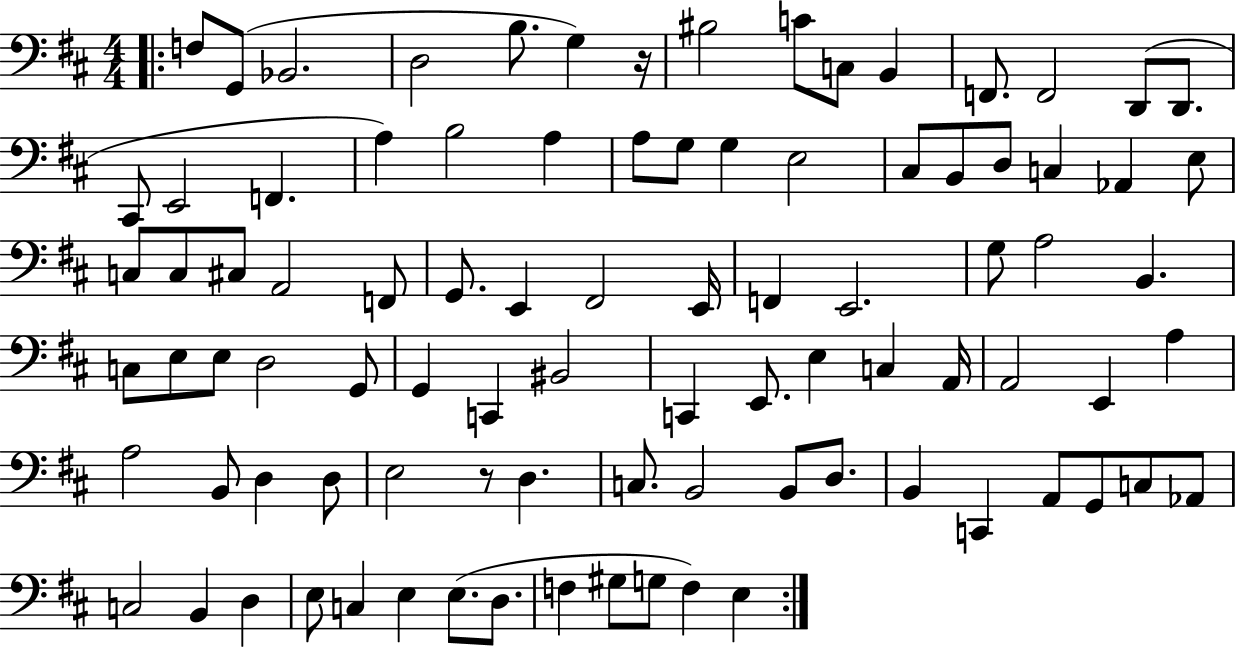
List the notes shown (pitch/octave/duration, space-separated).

F3/e G2/e Bb2/h. D3/h B3/e. G3/q R/s B#3/h C4/e C3/e B2/q F2/e. F2/h D2/e D2/e. C#2/e E2/h F2/q. A3/q B3/h A3/q A3/e G3/e G3/q E3/h C#3/e B2/e D3/e C3/q Ab2/q E3/e C3/e C3/e C#3/e A2/h F2/e G2/e. E2/q F#2/h E2/s F2/q E2/h. G3/e A3/h B2/q. C3/e E3/e E3/e D3/h G2/e G2/q C2/q B#2/h C2/q E2/e. E3/q C3/q A2/s A2/h E2/q A3/q A3/h B2/e D3/q D3/e E3/h R/e D3/q. C3/e. B2/h B2/e D3/e. B2/q C2/q A2/e G2/e C3/e Ab2/e C3/h B2/q D3/q E3/e C3/q E3/q E3/e. D3/e. F3/q G#3/e G3/e F3/q E3/q